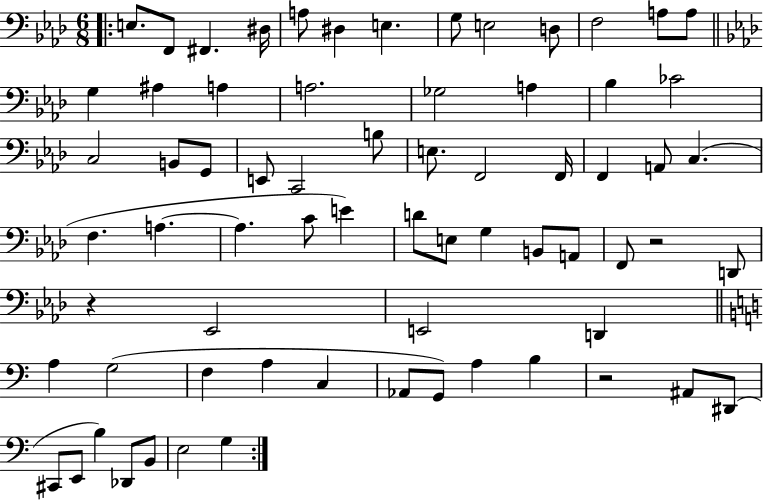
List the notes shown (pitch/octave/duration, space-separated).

E3/e. F2/e F#2/q. D#3/s A3/e D#3/q E3/q. G3/e E3/h D3/e F3/h A3/e A3/e G3/q A#3/q A3/q A3/h. Gb3/h A3/q Bb3/q Cb4/h C3/h B2/e G2/e E2/e C2/h B3/e E3/e. F2/h F2/s F2/q A2/e C3/q. F3/q. A3/q. A3/q. C4/e E4/q D4/e E3/e G3/q B2/e A2/e F2/e R/h D2/e R/q Eb2/h E2/h D2/q A3/q G3/h F3/q A3/q C3/q Ab2/e G2/e A3/q B3/q R/h A#2/e D#2/e C#2/e E2/e B3/q Db2/e B2/e E3/h G3/q